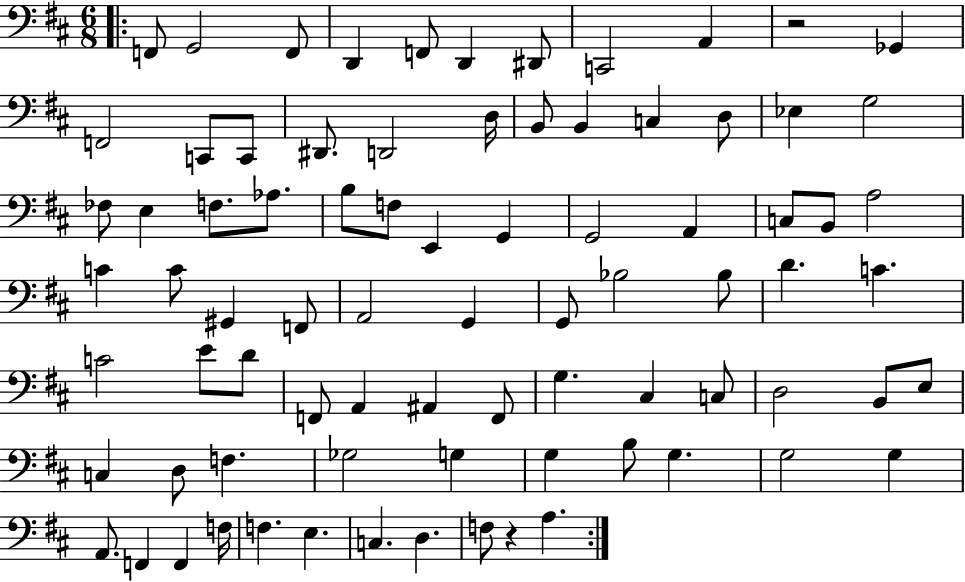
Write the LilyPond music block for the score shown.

{
  \clef bass
  \numericTimeSignature
  \time 6/8
  \key d \major
  \repeat volta 2 { \bar ".|:" f,8 g,2 f,8 | d,4 f,8 d,4 dis,8 | c,2 a,4 | r2 ges,4 | \break f,2 c,8 c,8 | dis,8. d,2 d16 | b,8 b,4 c4 d8 | ees4 g2 | \break fes8 e4 f8. aes8. | b8 f8 e,4 g,4 | g,2 a,4 | c8 b,8 a2 | \break c'4 c'8 gis,4 f,8 | a,2 g,4 | g,8 bes2 bes8 | d'4. c'4. | \break c'2 e'8 d'8 | f,8 a,4 ais,4 f,8 | g4. cis4 c8 | d2 b,8 e8 | \break c4 d8 f4. | ges2 g4 | g4 b8 g4. | g2 g4 | \break a,8. f,4 f,4 f16 | f4. e4. | c4. d4. | f8 r4 a4. | \break }
}